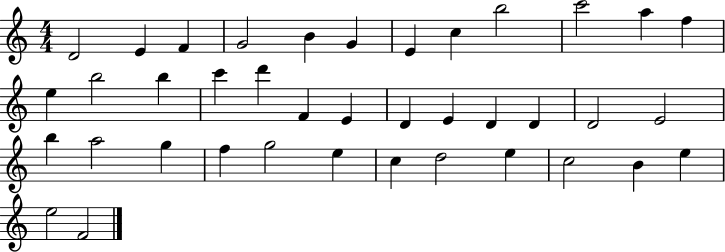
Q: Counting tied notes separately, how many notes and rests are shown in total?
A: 39